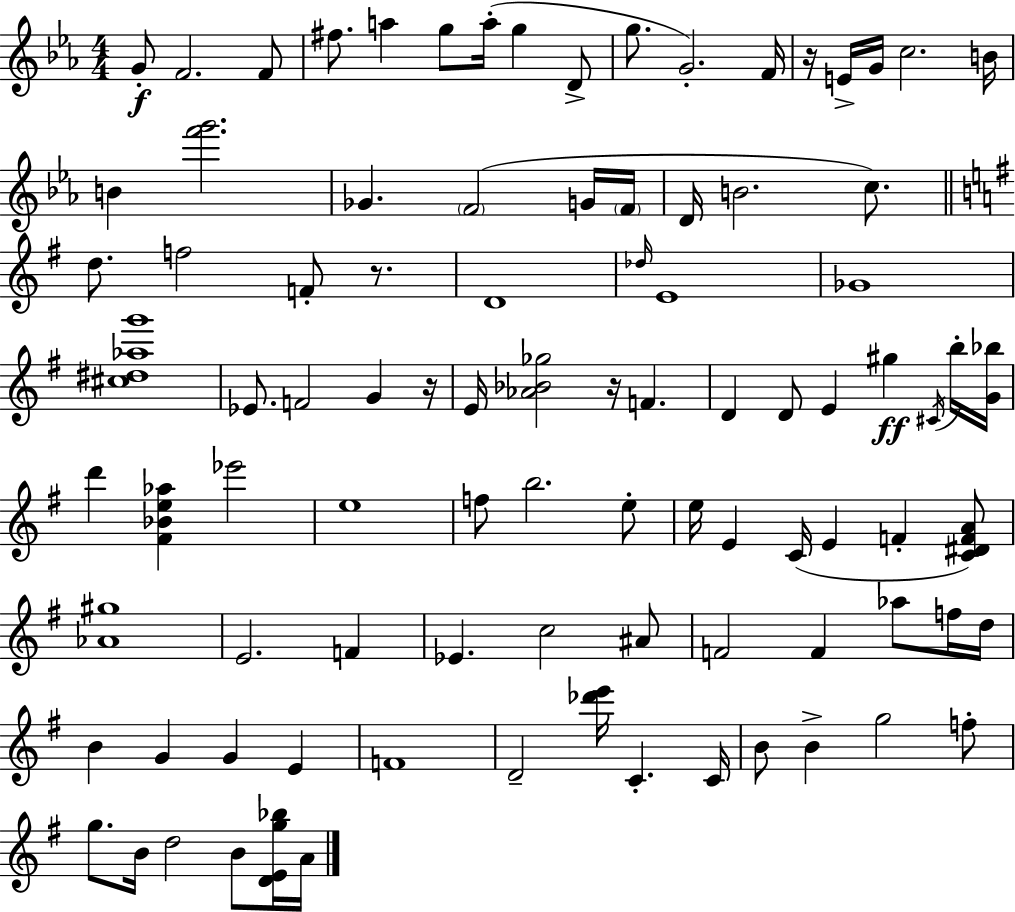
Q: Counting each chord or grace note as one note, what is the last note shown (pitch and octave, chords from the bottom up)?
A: A4